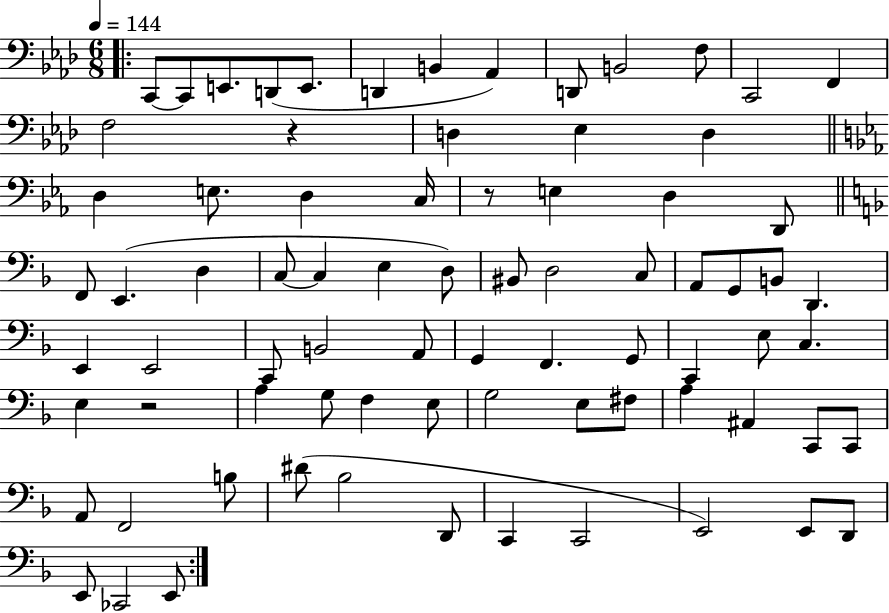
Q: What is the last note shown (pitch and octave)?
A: E2